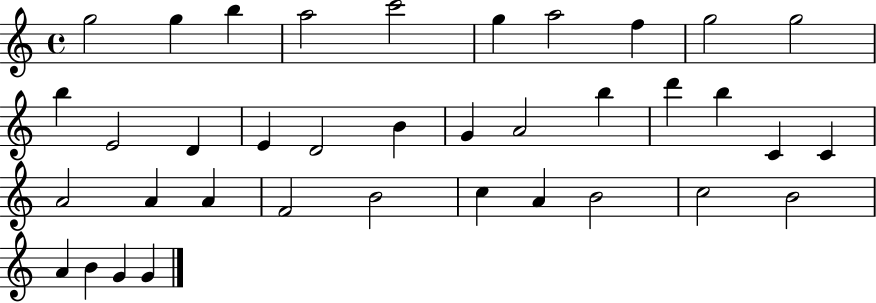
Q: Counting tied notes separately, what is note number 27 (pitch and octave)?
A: F4